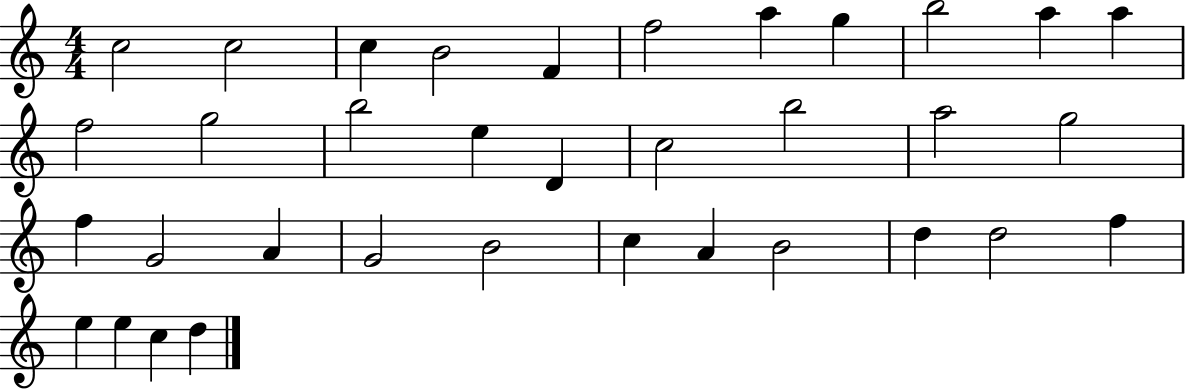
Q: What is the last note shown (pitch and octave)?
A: D5